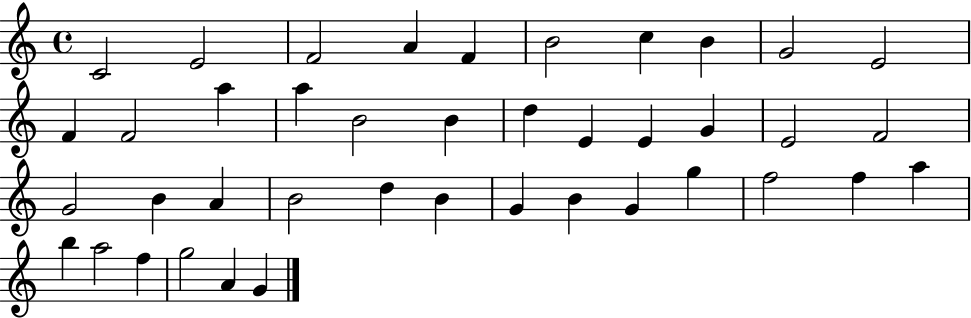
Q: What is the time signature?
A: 4/4